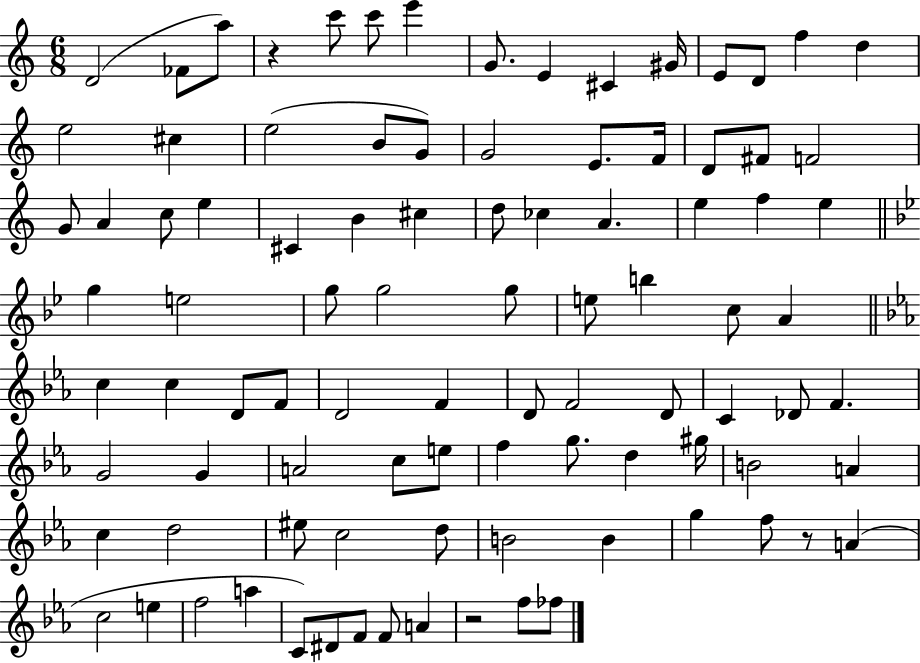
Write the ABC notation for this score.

X:1
T:
M:6/8
L:1/8
K:C
(D4 _F a) | z2 c' c' e'2 | G3/2 E2 ^C2 ^G/2 | E D f2 d2 |
e4 ^c2 | (e4 B G) | G4 E3/2 F/2 | D ^F =F4 |
G A2 c e2 | ^C2 B2 ^c2 | d _c2 A3 | e2 f2 e2 ||
K:Gm
g2 =e4 | g g4 g | =e =b2 c A2 ||
K:Cm
c2 c2 D F | D4 F2 | D F4 D | C2 _D F3 |
G4 G2 | =A4 c =e | f2 g3/2 d2 ^g/2 | =B4 =A2 |
c2 d4 | ^e c4 d | =B4 =B2 | g2 f z (=A2 |
c4 =e2 | f4 =a2 | C) ^D F F =A2 | z4 f _f |]